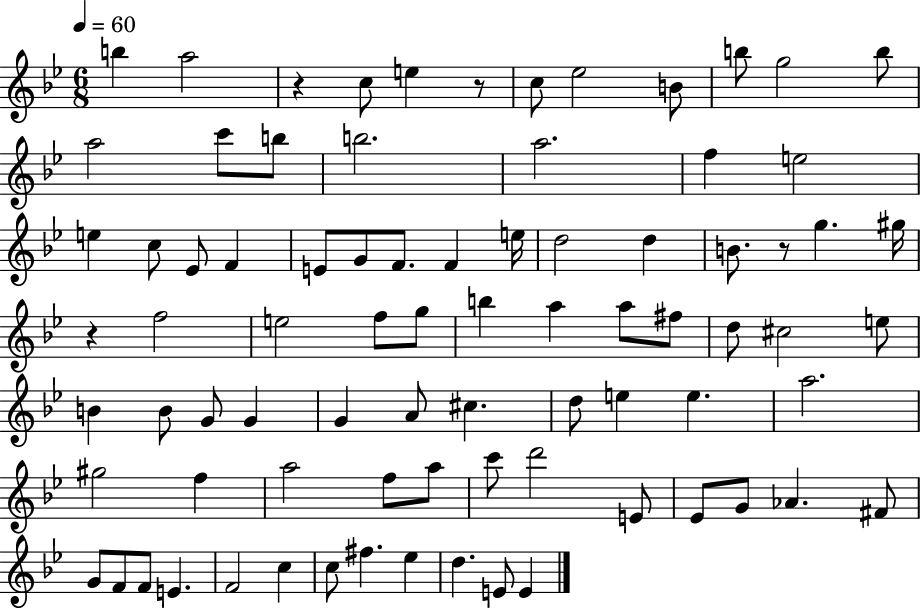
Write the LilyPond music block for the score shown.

{
  \clef treble
  \numericTimeSignature
  \time 6/8
  \key bes \major
  \tempo 4 = 60
  b''4 a''2 | r4 c''8 e''4 r8 | c''8 ees''2 b'8 | b''8 g''2 b''8 | \break a''2 c'''8 b''8 | b''2. | a''2. | f''4 e''2 | \break e''4 c''8 ees'8 f'4 | e'8 g'8 f'8. f'4 e''16 | d''2 d''4 | b'8. r8 g''4. gis''16 | \break r4 f''2 | e''2 f''8 g''8 | b''4 a''4 a''8 fis''8 | d''8 cis''2 e''8 | \break b'4 b'8 g'8 g'4 | g'4 a'8 cis''4. | d''8 e''4 e''4. | a''2. | \break gis''2 f''4 | a''2 f''8 a''8 | c'''8 d'''2 e'8 | ees'8 g'8 aes'4. fis'8 | \break g'8 f'8 f'8 e'4. | f'2 c''4 | c''8 fis''4. ees''4 | d''4. e'8 e'4 | \break \bar "|."
}